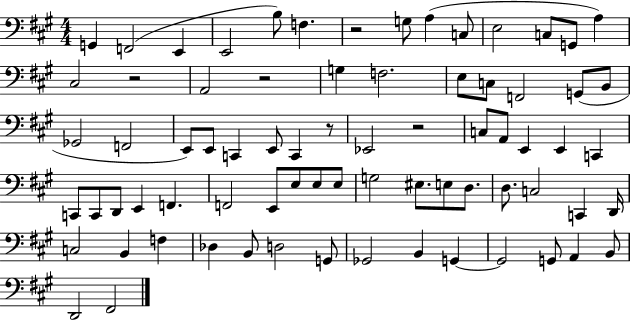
G2/q F2/h E2/q E2/h B3/e F3/q. R/h G3/e A3/q C3/e E3/h C3/e G2/e A3/q C#3/h R/h A2/h R/h G3/q F3/h. E3/e C3/e F2/h G2/e B2/e Gb2/h F2/h E2/e E2/e C2/q E2/e C2/q R/e Eb2/h R/h C3/e A2/e E2/q E2/q C2/q C2/e C2/e D2/e E2/q F2/q. F2/h E2/e E3/e E3/e E3/e G3/h E#3/e. E3/e D3/e. D3/e. C3/h C2/q D2/s C3/h B2/q F3/q Db3/q B2/e D3/h G2/e Gb2/h B2/q G2/q G2/h G2/e A2/q B2/e D2/h F#2/h